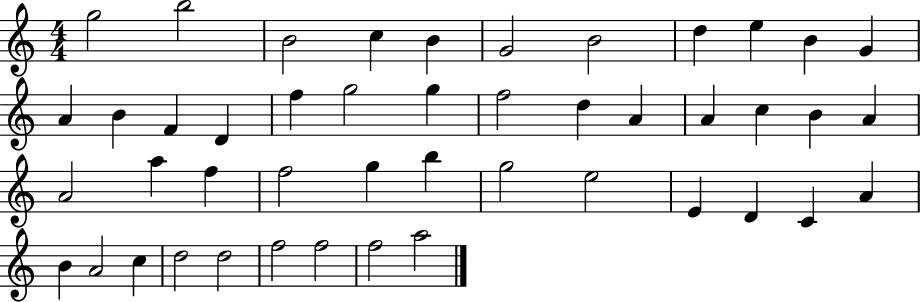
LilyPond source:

{
  \clef treble
  \numericTimeSignature
  \time 4/4
  \key c \major
  g''2 b''2 | b'2 c''4 b'4 | g'2 b'2 | d''4 e''4 b'4 g'4 | \break a'4 b'4 f'4 d'4 | f''4 g''2 g''4 | f''2 d''4 a'4 | a'4 c''4 b'4 a'4 | \break a'2 a''4 f''4 | f''2 g''4 b''4 | g''2 e''2 | e'4 d'4 c'4 a'4 | \break b'4 a'2 c''4 | d''2 d''2 | f''2 f''2 | f''2 a''2 | \break \bar "|."
}